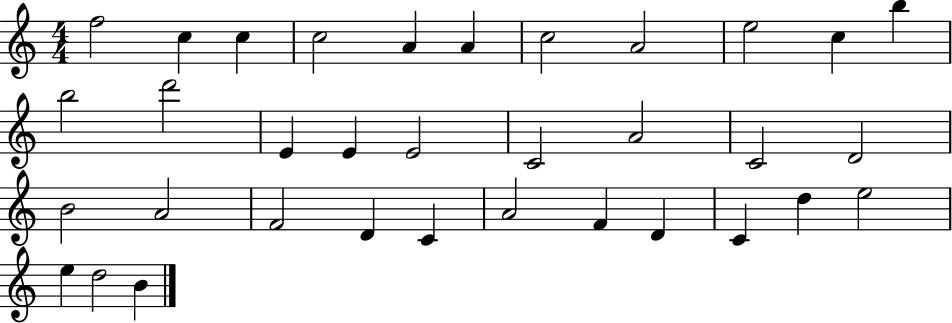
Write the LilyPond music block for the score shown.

{
  \clef treble
  \numericTimeSignature
  \time 4/4
  \key c \major
  f''2 c''4 c''4 | c''2 a'4 a'4 | c''2 a'2 | e''2 c''4 b''4 | \break b''2 d'''2 | e'4 e'4 e'2 | c'2 a'2 | c'2 d'2 | \break b'2 a'2 | f'2 d'4 c'4 | a'2 f'4 d'4 | c'4 d''4 e''2 | \break e''4 d''2 b'4 | \bar "|."
}